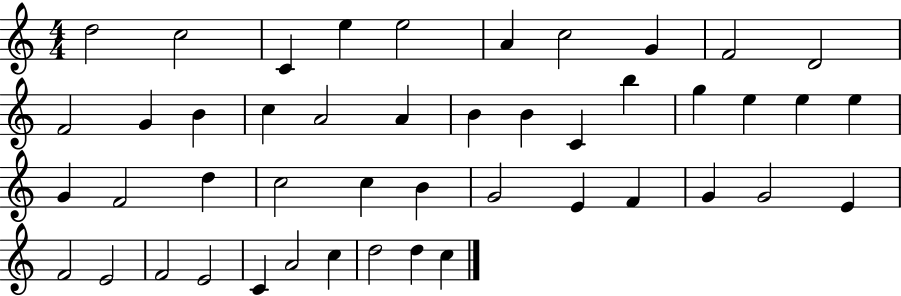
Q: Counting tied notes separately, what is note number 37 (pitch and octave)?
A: F4